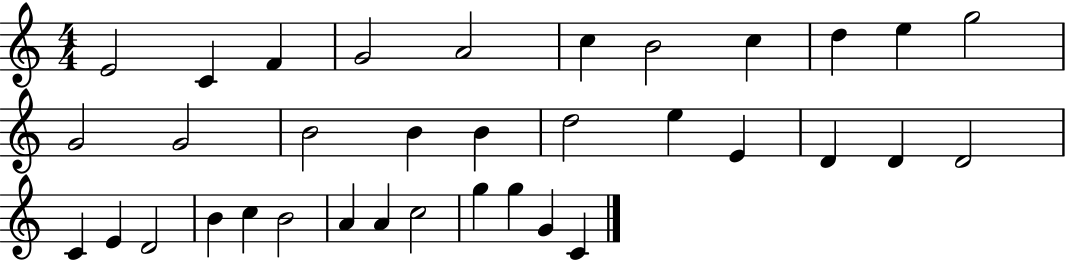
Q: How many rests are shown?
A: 0